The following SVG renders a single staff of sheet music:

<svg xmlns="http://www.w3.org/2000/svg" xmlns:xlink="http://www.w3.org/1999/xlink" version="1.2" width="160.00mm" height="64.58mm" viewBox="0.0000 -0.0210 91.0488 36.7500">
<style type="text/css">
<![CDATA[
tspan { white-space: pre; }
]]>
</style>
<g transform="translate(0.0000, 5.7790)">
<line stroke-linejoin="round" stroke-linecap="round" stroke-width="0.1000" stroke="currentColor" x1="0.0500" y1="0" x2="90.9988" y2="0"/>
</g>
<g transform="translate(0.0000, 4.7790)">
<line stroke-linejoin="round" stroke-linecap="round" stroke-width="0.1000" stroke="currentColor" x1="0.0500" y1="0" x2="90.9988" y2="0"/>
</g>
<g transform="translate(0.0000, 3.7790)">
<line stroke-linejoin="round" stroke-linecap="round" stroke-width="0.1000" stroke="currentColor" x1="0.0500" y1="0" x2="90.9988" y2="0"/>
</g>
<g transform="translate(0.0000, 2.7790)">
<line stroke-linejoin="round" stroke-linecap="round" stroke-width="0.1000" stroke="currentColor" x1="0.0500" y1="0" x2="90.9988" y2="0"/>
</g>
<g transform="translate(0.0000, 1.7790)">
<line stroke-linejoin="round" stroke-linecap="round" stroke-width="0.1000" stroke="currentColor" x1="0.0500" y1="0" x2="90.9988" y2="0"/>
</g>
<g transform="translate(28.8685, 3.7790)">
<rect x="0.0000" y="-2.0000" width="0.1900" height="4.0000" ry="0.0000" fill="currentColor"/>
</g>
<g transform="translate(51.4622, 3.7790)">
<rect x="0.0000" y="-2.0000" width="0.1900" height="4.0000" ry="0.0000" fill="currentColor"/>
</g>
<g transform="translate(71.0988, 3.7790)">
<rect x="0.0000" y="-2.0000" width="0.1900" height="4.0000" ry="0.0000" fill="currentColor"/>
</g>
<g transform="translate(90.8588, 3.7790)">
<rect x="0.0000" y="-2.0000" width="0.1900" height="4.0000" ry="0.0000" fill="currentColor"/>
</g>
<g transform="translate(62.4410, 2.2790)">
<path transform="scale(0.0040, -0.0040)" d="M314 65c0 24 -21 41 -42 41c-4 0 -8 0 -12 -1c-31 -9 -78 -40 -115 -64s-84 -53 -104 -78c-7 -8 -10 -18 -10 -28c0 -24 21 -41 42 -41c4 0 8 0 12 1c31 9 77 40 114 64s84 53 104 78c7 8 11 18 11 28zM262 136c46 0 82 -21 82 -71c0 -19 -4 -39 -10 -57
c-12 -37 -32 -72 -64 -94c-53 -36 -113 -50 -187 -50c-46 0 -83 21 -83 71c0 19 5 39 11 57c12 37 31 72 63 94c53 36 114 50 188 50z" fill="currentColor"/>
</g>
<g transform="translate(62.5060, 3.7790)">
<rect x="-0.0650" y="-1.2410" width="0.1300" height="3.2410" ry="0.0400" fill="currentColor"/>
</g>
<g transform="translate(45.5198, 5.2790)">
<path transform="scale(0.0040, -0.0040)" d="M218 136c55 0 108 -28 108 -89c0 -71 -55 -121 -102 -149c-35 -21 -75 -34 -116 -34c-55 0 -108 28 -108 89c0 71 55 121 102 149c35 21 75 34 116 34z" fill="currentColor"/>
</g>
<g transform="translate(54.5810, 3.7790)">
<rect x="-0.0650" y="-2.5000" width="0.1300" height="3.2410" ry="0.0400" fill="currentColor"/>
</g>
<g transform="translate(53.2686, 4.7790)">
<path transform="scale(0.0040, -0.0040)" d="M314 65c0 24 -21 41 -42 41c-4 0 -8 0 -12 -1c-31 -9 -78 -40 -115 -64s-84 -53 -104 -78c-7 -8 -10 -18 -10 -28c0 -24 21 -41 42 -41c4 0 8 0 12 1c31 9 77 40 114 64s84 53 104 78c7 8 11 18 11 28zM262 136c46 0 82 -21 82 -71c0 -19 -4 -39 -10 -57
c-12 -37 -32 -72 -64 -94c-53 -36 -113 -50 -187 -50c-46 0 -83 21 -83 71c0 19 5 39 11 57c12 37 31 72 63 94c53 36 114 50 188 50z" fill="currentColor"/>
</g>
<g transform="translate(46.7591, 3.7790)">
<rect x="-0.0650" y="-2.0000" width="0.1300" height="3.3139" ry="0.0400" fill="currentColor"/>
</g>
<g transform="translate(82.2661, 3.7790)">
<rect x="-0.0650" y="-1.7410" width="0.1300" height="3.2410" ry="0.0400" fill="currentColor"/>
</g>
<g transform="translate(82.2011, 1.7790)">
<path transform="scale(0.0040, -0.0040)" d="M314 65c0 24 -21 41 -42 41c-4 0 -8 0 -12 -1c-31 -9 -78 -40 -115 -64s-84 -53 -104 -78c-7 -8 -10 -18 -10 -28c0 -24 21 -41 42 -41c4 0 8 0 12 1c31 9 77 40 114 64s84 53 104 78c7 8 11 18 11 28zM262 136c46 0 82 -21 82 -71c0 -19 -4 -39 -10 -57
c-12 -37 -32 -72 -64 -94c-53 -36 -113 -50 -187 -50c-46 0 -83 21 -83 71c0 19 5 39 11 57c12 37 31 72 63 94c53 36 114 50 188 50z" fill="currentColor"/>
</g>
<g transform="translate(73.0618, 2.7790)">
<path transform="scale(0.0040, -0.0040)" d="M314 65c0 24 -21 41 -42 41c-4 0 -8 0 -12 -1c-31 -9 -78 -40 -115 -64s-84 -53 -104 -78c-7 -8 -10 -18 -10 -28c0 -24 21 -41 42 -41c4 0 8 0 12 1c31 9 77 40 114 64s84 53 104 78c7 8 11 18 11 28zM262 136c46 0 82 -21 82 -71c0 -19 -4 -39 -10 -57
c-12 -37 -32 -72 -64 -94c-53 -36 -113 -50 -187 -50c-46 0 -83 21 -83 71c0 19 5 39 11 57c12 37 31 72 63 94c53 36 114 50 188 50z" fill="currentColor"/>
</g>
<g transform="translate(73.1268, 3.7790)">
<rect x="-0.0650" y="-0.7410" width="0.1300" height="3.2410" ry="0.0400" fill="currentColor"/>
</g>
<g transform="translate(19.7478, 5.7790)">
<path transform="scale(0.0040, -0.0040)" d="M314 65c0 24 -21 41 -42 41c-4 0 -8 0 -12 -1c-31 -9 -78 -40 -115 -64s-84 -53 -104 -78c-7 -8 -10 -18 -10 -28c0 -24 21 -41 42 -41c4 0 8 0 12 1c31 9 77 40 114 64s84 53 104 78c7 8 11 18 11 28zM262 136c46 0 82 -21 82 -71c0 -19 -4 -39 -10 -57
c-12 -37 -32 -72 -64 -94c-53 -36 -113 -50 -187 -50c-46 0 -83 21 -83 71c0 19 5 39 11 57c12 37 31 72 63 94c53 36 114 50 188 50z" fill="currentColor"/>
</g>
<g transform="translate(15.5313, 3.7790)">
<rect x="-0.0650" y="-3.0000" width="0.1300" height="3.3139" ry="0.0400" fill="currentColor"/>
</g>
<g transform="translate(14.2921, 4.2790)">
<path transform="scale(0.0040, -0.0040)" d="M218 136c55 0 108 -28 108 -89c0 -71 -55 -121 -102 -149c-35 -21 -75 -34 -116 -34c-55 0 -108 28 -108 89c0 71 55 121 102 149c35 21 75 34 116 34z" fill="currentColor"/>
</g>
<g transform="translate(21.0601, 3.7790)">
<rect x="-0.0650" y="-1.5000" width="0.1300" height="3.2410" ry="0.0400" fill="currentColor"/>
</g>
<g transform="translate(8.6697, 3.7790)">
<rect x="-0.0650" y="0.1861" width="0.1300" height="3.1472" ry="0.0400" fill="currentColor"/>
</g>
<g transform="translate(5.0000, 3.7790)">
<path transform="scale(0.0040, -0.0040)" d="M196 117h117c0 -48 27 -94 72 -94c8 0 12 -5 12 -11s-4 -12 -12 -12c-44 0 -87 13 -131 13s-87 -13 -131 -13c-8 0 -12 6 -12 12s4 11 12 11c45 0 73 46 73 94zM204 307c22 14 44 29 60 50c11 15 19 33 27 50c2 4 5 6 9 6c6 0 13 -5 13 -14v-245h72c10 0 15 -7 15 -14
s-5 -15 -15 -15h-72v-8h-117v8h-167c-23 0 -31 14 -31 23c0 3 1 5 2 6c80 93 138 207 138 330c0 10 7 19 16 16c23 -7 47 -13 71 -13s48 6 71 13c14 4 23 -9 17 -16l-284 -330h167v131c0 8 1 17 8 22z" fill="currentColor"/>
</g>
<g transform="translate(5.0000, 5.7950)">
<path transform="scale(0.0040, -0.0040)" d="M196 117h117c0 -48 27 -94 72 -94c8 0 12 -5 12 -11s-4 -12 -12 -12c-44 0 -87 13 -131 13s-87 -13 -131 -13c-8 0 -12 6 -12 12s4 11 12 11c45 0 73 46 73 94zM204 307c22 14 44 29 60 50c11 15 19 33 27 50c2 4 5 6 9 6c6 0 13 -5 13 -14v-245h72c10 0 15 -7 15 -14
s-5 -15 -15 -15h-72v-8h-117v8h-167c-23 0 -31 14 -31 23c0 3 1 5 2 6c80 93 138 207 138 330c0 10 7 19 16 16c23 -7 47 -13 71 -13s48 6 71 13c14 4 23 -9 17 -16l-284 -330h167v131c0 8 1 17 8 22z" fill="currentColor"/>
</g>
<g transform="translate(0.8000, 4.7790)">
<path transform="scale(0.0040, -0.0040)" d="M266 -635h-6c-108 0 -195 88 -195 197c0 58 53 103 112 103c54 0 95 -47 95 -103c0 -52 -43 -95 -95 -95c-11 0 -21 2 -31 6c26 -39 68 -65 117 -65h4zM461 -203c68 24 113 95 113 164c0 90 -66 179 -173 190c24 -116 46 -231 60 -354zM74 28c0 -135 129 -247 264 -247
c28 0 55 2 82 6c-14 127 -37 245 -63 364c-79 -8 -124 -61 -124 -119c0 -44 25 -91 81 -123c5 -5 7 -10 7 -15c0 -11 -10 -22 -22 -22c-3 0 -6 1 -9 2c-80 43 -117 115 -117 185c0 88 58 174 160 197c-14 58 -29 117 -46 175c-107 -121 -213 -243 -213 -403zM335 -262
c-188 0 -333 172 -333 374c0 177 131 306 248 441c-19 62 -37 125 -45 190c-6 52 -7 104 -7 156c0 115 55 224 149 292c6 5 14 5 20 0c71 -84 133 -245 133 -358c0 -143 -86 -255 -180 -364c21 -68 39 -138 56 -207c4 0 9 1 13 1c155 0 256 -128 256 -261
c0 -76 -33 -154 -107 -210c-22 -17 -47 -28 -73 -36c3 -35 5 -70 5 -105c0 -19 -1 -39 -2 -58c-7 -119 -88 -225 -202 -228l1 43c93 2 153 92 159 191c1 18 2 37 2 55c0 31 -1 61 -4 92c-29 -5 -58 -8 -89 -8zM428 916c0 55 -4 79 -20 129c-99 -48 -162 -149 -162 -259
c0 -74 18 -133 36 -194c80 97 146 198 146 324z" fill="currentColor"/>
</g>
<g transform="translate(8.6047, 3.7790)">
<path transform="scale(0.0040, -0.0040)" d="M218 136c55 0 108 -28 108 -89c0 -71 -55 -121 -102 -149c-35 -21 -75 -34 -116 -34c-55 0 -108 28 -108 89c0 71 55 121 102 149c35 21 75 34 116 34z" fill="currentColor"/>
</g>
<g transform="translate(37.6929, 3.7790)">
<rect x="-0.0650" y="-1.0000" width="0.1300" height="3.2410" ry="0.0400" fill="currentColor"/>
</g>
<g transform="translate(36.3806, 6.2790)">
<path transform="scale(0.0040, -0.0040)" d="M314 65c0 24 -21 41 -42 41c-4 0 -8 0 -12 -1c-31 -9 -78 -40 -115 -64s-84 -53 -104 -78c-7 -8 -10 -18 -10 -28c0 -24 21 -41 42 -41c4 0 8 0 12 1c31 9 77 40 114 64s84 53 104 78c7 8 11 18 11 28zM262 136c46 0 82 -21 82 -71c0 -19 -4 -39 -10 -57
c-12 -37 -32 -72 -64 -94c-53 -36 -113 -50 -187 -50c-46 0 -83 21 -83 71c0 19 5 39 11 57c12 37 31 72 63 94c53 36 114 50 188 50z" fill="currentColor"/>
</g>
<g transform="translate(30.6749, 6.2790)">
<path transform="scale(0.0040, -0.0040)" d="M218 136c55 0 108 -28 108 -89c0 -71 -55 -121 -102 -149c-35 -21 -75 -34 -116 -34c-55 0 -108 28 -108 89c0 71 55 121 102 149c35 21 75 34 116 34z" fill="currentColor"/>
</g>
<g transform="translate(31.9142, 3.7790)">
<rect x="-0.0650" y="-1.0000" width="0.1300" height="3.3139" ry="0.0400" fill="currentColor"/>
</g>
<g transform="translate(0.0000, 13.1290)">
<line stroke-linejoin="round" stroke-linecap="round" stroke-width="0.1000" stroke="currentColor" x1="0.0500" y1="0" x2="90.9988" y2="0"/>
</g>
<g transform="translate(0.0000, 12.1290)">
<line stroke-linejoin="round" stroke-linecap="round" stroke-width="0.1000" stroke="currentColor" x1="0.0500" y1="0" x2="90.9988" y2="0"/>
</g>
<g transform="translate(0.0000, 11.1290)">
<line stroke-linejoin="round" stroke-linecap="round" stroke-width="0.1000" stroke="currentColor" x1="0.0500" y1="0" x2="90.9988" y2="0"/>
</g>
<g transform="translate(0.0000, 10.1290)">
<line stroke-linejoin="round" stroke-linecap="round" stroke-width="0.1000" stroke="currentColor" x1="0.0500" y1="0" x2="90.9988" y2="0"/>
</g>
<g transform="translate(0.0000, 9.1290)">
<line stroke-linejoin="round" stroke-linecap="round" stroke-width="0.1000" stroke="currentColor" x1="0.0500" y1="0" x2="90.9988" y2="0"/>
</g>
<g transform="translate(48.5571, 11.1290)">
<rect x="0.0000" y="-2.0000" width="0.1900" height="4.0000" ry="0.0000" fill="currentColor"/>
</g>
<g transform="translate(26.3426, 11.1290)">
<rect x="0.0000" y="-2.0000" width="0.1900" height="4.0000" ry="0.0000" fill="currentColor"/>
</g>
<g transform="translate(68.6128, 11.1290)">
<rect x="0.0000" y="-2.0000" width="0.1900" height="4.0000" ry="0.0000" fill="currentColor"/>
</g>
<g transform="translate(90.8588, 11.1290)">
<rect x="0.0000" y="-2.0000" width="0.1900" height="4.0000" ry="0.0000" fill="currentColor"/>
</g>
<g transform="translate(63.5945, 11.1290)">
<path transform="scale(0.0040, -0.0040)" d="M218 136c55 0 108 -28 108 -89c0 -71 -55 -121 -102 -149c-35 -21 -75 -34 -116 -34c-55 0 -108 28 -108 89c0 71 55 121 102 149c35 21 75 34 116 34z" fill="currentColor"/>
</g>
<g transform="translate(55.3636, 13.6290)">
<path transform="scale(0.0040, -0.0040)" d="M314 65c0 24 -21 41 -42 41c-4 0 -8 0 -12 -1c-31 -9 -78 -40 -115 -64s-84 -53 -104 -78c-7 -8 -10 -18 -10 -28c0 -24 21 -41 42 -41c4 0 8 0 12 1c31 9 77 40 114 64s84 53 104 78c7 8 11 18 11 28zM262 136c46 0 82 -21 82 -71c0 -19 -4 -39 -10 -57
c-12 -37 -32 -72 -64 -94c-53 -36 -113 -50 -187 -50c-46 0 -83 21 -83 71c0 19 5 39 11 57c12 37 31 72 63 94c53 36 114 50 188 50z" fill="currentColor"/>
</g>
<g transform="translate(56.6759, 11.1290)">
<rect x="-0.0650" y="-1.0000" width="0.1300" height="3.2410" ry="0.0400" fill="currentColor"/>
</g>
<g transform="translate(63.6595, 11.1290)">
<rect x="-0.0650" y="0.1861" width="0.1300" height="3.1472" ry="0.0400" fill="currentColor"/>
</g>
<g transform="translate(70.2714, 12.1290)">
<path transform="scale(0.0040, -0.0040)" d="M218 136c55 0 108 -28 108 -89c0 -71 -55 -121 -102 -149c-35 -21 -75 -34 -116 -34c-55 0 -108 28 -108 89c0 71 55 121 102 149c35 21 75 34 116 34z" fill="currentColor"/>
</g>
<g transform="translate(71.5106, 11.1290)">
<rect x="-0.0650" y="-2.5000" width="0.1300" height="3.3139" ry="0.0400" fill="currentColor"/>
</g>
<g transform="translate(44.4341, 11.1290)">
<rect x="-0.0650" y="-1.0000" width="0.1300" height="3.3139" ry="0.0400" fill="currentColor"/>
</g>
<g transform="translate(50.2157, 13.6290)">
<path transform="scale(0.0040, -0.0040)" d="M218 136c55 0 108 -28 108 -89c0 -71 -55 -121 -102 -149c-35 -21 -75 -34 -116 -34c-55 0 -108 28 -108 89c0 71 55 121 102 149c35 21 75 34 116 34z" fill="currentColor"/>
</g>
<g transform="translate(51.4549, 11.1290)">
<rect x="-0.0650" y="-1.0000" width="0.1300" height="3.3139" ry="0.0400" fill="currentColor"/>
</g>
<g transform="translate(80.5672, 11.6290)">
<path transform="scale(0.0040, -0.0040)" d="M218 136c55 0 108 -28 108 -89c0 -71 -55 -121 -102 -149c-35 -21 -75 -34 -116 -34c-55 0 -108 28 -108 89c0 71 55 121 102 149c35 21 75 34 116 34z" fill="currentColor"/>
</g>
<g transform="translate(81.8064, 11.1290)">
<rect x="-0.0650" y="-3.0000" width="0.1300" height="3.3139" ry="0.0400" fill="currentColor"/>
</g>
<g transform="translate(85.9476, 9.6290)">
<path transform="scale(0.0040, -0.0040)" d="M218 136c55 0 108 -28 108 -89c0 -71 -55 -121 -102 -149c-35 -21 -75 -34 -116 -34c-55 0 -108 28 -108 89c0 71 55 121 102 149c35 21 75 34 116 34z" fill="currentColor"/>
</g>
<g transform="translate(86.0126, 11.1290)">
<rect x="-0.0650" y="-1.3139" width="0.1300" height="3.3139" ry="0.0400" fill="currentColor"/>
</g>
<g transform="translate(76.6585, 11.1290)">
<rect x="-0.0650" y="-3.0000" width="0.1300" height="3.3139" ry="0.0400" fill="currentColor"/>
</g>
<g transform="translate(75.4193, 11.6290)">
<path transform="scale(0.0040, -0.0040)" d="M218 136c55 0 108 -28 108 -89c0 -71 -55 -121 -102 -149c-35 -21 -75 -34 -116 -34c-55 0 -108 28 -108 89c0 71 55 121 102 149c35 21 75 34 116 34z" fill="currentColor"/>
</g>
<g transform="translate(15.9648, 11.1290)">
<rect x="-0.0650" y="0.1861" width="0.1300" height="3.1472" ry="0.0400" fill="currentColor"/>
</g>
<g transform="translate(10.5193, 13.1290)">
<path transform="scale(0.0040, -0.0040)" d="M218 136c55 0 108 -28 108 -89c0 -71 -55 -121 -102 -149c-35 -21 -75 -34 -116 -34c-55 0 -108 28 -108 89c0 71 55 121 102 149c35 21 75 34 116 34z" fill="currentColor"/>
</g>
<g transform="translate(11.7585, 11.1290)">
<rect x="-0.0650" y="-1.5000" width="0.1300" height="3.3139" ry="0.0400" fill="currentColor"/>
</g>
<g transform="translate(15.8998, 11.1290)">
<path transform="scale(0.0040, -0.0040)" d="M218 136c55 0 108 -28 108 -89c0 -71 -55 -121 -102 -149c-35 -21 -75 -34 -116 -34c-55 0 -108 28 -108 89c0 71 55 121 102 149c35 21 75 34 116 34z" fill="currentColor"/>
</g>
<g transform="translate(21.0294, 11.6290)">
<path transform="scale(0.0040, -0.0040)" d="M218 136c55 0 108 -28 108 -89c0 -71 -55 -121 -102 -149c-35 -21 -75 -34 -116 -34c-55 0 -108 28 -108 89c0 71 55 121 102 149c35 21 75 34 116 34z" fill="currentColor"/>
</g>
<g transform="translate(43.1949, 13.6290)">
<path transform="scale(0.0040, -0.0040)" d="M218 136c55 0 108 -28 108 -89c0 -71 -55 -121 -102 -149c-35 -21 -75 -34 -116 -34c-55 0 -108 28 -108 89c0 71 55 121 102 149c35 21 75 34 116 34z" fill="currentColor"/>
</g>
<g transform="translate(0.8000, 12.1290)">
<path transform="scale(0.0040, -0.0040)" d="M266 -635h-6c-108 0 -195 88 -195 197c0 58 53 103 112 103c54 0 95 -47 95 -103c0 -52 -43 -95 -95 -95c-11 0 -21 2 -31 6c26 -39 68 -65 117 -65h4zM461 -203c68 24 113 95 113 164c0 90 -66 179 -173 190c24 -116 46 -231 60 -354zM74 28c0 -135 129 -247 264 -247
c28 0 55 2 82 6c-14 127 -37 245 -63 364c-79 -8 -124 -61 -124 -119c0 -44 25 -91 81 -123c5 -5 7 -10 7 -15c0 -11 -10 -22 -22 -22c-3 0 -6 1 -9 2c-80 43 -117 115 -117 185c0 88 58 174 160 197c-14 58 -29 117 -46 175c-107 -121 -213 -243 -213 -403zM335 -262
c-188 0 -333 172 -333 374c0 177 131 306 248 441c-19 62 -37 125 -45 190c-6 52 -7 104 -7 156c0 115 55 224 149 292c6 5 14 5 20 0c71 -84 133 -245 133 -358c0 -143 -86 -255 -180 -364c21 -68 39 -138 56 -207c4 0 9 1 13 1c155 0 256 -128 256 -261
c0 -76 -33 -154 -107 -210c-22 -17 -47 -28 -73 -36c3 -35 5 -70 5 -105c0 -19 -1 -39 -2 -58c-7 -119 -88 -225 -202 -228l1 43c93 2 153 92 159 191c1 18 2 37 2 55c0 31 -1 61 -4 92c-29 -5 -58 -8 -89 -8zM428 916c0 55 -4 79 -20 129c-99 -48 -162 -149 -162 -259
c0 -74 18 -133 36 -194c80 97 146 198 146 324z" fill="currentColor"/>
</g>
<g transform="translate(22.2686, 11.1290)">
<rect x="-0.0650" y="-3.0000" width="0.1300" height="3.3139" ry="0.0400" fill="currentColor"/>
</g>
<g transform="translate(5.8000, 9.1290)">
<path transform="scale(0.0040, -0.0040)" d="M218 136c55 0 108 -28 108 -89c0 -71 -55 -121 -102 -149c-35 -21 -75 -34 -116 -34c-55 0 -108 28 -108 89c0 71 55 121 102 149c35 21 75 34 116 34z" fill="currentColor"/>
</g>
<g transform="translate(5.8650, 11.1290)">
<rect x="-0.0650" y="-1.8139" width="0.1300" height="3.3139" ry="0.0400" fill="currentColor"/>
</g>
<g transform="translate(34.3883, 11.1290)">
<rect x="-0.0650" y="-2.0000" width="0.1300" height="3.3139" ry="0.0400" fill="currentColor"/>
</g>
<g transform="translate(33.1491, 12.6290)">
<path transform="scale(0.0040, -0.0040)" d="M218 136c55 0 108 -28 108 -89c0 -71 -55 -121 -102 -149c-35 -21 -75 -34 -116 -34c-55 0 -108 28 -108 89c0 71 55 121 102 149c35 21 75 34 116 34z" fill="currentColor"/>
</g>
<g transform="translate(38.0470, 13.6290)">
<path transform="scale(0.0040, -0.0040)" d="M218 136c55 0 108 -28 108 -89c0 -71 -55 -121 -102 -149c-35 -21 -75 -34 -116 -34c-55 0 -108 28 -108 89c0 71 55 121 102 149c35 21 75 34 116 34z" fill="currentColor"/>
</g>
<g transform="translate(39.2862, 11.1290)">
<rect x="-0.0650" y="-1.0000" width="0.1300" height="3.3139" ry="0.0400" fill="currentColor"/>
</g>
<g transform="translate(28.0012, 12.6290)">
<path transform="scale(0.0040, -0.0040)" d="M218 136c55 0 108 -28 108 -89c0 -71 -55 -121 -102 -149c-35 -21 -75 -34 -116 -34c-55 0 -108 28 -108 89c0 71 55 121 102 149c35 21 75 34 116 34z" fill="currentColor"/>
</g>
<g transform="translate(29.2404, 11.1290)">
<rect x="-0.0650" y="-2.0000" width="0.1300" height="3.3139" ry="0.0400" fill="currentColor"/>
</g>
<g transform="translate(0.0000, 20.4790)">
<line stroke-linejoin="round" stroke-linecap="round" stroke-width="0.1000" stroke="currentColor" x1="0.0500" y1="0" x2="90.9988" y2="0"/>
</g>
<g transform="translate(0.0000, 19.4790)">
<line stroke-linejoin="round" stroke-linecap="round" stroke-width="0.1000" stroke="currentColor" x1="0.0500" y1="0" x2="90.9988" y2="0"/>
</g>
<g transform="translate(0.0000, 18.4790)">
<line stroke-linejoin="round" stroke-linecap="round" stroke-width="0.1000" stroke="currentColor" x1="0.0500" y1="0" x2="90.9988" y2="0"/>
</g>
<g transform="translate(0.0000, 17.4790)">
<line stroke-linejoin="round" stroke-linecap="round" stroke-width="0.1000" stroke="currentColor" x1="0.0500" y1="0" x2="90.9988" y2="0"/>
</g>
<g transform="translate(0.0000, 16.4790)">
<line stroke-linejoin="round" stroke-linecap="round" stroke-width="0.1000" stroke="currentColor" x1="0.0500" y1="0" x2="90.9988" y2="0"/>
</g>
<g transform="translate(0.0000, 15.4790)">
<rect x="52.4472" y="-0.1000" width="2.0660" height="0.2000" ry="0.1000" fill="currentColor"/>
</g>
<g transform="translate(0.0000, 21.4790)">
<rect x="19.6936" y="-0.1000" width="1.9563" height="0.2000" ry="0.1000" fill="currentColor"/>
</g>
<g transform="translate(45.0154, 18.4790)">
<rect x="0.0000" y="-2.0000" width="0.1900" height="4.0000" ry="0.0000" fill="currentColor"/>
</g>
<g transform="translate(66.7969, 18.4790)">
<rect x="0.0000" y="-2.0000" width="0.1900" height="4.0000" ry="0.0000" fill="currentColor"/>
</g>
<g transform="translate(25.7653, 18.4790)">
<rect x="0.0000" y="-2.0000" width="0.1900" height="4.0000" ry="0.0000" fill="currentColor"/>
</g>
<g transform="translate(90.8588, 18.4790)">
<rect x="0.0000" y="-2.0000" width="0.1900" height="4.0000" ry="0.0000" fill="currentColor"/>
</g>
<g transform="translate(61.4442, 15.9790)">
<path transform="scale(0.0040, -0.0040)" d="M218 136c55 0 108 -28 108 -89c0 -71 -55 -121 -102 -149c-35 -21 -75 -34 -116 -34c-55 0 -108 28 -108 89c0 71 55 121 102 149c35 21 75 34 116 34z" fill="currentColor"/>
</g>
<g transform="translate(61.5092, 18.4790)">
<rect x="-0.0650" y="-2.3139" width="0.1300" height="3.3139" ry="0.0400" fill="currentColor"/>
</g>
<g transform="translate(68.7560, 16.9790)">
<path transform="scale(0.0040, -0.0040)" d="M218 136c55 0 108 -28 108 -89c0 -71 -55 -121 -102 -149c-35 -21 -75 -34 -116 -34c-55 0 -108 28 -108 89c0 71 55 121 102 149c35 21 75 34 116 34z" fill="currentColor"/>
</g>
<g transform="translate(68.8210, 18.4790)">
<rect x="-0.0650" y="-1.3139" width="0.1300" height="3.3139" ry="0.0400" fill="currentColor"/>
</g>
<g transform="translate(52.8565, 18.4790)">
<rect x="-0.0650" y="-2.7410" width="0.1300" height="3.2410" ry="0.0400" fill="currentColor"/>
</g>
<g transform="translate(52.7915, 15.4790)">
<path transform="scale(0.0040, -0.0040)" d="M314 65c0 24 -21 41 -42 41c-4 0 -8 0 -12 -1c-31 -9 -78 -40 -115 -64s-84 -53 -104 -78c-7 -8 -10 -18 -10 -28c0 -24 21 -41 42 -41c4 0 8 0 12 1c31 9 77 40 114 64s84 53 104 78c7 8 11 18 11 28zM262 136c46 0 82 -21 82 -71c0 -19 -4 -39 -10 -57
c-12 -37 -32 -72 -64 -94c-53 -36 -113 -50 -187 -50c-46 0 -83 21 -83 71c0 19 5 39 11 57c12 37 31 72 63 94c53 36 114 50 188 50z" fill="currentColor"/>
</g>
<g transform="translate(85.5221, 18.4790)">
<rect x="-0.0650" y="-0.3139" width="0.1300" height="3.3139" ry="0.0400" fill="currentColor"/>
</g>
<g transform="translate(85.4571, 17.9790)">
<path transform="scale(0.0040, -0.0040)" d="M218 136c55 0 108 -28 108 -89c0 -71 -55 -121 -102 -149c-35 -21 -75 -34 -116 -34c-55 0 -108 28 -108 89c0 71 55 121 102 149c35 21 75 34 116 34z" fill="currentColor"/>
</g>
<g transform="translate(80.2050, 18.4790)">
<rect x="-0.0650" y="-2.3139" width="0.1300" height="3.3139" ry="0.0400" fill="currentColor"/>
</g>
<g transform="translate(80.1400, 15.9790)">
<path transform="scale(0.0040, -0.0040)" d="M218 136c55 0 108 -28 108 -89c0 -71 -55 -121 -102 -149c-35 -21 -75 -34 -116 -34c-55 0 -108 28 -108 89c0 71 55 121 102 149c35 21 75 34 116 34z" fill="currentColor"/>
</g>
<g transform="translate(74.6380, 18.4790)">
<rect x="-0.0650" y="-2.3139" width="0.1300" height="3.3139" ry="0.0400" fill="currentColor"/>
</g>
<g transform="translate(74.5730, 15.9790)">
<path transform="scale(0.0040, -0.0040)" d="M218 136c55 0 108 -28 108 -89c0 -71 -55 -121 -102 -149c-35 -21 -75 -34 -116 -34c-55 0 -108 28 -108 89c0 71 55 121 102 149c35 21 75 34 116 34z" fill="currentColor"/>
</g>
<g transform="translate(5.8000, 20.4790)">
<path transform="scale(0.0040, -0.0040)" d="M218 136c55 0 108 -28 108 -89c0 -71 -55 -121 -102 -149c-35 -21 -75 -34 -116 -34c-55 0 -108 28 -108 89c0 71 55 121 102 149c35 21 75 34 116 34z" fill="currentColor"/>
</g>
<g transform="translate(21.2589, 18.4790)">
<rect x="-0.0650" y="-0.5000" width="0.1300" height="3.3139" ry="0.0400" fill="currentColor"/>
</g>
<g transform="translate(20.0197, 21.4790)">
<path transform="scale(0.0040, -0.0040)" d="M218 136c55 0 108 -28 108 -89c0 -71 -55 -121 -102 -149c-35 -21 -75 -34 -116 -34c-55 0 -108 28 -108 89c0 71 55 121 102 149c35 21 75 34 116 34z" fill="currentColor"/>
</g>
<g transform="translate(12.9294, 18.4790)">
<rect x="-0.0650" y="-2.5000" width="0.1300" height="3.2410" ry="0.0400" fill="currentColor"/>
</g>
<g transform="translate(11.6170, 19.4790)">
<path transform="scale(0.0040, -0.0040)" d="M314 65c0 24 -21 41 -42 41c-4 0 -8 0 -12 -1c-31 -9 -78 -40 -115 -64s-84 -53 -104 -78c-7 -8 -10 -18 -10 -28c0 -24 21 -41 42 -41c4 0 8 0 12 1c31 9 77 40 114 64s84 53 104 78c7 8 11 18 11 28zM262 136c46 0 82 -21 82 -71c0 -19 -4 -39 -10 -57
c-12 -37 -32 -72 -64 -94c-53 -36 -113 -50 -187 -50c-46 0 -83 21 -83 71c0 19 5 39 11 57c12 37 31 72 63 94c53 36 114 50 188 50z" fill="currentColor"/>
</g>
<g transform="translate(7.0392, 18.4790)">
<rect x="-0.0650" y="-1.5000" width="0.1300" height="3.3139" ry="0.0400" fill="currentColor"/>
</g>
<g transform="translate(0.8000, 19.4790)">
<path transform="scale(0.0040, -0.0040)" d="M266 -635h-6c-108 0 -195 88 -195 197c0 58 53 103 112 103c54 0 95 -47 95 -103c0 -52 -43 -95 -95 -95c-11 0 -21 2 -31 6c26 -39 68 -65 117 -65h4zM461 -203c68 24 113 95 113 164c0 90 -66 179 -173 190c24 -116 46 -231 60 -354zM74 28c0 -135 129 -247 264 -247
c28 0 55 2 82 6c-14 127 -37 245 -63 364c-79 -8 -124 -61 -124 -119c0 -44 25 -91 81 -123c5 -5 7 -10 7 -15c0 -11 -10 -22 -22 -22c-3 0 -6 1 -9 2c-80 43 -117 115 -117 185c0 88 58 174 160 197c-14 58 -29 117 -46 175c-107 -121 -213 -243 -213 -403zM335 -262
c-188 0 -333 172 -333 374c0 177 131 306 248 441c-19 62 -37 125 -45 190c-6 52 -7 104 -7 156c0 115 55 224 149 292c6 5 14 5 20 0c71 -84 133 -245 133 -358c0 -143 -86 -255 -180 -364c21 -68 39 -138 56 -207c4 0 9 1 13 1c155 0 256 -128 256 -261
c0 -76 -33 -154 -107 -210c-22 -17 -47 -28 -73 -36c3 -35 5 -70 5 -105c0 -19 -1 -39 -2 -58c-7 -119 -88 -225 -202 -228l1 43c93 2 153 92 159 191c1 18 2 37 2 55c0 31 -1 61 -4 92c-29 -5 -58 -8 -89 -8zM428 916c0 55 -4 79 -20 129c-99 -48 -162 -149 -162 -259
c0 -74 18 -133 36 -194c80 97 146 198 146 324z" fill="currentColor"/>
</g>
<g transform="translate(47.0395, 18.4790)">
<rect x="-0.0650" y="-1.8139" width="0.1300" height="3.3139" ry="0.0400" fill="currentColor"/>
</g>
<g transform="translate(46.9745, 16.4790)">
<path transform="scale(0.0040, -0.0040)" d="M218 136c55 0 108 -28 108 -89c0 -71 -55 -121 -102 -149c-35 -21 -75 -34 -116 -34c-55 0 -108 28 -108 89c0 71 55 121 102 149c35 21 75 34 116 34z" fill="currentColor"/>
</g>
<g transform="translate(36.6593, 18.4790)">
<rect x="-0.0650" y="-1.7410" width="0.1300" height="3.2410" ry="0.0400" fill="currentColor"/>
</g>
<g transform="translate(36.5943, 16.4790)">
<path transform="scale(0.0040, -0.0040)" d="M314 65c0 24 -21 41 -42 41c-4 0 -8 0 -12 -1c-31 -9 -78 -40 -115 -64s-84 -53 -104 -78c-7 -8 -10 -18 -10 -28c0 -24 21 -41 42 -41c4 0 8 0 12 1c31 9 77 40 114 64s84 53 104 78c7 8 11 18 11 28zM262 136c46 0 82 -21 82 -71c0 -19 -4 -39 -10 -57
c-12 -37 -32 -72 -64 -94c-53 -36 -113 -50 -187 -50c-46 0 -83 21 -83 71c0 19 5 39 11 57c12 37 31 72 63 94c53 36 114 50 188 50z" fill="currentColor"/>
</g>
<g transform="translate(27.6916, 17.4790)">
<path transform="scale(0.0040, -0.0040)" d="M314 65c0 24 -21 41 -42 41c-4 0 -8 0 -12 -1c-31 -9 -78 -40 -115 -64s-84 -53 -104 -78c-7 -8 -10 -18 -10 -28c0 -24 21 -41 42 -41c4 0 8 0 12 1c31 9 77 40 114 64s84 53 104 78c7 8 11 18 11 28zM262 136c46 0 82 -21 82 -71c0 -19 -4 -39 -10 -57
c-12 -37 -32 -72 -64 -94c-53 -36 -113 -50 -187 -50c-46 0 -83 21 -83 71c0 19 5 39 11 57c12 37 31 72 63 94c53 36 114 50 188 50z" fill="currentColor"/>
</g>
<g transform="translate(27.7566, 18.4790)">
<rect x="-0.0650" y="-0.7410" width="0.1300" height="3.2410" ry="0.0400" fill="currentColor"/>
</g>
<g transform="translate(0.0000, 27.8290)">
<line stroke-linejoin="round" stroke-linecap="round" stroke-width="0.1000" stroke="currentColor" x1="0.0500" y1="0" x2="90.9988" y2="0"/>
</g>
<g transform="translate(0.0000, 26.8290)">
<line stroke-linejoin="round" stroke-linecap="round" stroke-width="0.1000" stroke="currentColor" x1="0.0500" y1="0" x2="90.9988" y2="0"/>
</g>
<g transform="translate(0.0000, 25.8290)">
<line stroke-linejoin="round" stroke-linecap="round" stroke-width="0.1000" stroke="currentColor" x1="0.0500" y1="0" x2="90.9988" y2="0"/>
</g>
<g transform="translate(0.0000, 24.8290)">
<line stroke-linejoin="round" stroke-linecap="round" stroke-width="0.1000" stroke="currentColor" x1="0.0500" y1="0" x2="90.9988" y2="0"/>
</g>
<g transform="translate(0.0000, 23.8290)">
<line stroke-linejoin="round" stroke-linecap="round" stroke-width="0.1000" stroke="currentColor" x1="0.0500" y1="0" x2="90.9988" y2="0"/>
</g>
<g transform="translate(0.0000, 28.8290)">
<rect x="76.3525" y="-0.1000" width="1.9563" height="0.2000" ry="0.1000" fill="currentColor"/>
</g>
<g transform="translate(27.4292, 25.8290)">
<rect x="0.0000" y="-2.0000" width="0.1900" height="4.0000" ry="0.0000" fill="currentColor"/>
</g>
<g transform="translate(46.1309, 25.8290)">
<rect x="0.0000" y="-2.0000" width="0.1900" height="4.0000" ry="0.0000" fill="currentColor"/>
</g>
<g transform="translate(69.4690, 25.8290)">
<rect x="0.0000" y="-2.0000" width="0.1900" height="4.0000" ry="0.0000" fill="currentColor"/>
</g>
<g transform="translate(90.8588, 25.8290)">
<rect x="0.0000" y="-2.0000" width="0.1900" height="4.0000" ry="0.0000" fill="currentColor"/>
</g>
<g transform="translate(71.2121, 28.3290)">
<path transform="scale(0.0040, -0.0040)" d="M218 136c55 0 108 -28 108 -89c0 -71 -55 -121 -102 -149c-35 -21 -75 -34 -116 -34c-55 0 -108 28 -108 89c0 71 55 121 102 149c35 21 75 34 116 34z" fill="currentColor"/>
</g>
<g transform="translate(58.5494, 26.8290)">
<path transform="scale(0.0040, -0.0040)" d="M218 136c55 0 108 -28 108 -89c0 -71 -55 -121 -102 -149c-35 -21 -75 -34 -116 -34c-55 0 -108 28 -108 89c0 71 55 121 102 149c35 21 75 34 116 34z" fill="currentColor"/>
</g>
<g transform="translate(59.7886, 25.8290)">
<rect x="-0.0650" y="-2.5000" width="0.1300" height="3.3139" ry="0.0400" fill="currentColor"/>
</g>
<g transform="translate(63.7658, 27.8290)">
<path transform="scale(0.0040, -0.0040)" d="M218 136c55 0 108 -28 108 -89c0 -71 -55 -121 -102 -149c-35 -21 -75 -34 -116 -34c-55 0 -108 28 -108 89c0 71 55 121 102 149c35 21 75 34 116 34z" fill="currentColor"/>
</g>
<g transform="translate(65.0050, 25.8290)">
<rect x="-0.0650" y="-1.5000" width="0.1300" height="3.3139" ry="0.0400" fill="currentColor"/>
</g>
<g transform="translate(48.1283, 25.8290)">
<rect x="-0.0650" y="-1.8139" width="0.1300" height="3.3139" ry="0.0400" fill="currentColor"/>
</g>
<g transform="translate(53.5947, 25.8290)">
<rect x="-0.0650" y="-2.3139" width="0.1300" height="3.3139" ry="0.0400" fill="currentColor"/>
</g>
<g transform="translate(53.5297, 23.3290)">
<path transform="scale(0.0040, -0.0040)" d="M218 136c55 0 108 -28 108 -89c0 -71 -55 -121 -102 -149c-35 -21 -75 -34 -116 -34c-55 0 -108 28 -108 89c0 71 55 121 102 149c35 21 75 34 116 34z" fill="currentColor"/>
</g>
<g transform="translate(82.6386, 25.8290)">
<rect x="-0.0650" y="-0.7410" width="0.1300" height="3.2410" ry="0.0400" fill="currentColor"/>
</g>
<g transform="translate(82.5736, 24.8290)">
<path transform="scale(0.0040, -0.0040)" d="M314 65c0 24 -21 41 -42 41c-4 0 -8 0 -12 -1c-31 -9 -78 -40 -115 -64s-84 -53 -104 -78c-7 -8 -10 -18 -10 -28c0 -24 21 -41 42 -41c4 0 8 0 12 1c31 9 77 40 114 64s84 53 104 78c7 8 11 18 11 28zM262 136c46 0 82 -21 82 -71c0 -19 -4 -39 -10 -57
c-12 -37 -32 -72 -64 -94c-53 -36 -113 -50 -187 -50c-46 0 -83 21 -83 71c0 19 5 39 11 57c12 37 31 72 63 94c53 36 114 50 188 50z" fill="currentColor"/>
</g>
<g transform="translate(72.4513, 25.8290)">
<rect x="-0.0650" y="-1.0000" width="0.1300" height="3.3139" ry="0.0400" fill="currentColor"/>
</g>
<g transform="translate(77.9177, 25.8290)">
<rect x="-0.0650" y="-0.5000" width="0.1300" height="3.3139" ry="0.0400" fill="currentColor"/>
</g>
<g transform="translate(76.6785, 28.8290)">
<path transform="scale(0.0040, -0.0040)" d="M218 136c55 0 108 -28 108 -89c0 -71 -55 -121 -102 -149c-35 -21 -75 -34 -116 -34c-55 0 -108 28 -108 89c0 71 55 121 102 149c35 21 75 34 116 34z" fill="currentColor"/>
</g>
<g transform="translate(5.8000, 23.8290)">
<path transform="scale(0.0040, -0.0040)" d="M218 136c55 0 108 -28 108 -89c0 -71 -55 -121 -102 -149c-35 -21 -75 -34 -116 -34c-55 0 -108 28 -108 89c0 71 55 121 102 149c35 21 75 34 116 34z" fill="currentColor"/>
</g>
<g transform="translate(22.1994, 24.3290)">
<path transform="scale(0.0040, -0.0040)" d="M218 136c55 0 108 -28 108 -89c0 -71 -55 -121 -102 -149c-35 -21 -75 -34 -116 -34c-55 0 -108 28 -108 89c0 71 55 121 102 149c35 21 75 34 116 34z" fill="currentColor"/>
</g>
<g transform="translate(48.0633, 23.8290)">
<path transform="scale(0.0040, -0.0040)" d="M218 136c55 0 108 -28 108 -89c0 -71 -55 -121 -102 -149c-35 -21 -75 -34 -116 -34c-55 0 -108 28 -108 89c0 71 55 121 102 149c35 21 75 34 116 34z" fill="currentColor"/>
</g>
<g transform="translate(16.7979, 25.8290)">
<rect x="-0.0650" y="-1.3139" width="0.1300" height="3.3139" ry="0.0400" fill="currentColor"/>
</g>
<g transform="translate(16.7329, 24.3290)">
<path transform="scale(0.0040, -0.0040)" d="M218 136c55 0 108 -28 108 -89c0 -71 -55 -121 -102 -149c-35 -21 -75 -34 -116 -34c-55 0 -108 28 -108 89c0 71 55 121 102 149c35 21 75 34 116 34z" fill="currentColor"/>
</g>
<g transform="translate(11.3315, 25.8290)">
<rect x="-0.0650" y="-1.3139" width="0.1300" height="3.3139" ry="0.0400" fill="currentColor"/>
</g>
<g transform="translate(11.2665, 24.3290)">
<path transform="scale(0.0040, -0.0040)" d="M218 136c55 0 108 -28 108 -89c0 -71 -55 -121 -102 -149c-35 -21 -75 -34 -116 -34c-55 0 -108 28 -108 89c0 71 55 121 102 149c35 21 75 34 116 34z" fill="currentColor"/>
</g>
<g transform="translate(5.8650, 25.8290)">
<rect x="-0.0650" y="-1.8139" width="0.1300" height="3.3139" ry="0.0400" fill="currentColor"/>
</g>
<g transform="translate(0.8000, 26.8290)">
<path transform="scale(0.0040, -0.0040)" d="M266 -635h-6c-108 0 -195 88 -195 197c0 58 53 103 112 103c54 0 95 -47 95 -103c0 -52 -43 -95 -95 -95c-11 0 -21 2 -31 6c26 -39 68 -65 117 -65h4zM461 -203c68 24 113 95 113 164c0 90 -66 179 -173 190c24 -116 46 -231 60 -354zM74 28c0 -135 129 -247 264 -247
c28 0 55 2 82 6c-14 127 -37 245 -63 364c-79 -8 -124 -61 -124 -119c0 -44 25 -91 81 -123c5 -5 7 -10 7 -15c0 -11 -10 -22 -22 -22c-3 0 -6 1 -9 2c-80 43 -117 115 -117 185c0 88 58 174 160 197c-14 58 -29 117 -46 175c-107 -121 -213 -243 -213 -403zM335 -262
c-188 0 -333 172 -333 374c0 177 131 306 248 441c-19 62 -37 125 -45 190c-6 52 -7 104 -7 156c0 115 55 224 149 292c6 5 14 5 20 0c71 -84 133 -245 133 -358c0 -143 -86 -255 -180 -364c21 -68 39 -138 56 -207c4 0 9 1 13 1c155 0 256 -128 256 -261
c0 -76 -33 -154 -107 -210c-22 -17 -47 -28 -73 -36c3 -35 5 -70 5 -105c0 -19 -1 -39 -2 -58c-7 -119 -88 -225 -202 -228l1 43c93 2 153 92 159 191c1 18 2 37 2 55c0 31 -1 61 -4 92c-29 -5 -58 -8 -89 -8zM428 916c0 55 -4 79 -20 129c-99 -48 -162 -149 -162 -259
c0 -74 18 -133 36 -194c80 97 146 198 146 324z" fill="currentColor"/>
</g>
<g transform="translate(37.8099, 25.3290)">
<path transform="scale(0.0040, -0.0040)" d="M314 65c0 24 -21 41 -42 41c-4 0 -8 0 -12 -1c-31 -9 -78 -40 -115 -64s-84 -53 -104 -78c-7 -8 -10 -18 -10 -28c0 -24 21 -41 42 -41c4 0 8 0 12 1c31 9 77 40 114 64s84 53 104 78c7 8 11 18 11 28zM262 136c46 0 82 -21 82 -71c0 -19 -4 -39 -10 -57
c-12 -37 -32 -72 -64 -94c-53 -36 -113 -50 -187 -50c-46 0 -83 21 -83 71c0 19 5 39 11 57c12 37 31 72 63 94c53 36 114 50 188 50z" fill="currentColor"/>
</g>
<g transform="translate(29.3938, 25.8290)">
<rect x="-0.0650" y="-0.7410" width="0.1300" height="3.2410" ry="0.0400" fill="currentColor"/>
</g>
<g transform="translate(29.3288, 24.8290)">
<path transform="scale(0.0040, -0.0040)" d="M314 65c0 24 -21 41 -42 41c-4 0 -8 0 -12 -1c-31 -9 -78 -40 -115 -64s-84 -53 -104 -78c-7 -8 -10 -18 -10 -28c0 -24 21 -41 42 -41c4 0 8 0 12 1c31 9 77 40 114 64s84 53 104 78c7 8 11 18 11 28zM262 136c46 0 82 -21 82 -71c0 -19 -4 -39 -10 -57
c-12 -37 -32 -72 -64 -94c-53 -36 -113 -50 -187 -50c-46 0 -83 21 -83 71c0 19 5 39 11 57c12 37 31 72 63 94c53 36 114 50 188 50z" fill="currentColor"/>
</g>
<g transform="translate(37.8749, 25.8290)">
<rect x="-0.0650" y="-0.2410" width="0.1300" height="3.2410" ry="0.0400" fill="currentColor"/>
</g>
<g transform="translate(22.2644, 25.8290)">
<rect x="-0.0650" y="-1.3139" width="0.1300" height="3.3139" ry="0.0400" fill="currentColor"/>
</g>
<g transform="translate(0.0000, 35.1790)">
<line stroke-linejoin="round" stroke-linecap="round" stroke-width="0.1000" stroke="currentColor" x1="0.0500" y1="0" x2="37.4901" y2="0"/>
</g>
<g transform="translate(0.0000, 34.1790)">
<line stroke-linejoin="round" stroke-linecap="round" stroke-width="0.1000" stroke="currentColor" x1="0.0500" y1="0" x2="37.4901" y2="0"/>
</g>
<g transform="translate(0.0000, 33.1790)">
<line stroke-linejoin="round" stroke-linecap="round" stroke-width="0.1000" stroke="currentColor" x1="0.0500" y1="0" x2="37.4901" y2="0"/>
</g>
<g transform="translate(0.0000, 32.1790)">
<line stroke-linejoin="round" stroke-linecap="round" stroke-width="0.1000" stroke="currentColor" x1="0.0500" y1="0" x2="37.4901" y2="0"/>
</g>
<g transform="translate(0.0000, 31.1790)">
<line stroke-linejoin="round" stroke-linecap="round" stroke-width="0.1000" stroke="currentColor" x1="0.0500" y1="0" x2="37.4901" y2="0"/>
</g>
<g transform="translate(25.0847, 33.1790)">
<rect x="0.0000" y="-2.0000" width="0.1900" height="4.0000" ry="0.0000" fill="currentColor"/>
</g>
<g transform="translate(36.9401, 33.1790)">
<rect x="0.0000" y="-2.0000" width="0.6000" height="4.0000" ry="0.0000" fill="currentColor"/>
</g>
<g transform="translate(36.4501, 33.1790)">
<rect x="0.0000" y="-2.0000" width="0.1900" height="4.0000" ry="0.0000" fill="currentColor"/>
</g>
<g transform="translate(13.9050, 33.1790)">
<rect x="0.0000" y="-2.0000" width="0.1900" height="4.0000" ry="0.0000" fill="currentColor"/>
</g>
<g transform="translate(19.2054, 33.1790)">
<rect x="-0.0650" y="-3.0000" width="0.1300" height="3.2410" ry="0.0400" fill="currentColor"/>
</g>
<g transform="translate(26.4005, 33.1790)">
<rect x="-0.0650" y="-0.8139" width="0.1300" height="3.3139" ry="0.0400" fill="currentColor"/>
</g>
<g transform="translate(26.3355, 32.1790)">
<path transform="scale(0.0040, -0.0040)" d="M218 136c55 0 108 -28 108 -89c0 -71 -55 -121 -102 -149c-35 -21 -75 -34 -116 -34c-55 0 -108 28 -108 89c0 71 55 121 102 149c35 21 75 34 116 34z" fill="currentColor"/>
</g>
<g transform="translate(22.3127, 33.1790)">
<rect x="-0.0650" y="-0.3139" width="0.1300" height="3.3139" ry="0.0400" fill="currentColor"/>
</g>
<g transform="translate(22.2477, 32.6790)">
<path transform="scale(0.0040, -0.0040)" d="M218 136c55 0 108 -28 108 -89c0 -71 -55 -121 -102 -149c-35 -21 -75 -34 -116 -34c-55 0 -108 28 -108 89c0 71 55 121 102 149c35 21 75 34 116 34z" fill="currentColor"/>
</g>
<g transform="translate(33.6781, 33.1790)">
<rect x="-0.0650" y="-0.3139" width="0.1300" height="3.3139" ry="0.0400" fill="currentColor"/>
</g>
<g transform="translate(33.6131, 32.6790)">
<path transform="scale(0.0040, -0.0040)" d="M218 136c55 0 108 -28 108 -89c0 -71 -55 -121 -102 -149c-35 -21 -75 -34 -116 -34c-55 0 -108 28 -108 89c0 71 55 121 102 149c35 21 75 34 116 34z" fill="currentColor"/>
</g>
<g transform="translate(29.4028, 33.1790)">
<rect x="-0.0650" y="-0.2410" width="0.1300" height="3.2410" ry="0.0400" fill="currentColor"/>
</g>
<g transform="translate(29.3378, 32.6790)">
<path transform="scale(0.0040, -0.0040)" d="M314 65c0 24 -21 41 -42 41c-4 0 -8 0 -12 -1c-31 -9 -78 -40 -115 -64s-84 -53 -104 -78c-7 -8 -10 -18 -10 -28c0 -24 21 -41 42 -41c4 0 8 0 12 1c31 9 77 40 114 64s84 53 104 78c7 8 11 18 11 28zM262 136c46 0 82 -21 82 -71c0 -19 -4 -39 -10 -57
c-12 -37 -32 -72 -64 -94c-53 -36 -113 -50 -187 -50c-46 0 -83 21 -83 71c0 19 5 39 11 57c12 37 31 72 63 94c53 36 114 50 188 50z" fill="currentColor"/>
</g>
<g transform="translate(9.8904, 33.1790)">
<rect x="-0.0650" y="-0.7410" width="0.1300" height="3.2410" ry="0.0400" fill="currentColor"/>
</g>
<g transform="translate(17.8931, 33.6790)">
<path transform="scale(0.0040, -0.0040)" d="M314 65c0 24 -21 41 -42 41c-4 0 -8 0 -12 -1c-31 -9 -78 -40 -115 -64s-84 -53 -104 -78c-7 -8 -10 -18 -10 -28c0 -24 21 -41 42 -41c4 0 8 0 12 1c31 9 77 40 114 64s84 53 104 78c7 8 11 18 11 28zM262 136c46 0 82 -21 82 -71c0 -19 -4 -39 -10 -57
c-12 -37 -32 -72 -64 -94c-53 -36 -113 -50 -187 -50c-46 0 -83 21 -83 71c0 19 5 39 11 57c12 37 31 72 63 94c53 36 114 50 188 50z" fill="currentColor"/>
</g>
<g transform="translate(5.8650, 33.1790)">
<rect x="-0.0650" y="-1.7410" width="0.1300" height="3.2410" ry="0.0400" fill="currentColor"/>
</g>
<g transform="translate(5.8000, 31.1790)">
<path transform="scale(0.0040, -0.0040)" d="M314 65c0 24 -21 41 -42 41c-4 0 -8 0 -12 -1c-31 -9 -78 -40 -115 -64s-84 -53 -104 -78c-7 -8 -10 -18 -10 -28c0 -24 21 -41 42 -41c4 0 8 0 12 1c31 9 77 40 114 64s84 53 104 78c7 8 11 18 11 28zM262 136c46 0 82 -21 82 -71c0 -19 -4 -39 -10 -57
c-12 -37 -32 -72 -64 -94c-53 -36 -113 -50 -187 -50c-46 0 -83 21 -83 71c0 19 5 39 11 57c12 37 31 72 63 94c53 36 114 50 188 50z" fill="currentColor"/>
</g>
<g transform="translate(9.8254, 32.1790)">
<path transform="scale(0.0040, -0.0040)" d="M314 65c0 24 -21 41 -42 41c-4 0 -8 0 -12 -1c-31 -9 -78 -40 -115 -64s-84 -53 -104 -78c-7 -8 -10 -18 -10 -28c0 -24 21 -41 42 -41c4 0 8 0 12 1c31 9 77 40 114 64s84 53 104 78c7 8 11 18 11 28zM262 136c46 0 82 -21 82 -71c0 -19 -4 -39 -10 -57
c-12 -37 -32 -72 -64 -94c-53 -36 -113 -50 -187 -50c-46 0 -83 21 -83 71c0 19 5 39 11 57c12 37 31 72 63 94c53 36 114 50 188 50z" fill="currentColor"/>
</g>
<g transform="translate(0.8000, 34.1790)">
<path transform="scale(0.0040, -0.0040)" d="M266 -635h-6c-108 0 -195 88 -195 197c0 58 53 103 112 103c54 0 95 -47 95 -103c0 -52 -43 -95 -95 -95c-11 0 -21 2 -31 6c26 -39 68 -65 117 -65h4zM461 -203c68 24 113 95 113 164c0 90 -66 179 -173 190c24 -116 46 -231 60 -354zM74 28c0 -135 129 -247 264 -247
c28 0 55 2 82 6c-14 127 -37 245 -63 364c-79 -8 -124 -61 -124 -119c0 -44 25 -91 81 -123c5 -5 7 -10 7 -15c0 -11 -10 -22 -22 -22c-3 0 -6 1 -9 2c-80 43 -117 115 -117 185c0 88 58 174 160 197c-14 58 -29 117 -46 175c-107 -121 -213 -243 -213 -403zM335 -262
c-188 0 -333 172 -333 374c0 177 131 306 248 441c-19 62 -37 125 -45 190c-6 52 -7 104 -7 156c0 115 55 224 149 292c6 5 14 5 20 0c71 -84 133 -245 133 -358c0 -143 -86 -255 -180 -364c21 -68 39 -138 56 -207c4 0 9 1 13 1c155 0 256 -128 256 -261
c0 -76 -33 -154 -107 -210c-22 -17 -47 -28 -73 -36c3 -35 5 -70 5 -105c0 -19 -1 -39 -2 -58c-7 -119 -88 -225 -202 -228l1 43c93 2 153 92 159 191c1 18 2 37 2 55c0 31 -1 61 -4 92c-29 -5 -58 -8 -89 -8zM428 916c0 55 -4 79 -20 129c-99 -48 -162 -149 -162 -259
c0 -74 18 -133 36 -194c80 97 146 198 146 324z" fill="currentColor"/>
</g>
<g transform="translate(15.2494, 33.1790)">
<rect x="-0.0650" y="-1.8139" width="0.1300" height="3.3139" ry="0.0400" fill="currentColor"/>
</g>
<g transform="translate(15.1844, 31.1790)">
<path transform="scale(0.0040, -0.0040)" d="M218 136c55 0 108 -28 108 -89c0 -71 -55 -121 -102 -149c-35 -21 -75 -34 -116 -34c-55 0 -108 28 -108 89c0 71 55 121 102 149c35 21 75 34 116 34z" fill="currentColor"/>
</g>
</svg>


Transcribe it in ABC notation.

X:1
T:
M:4/4
L:1/8
K:C
B2 A2 E4 | D2 D4 F2 | G4 e4 | d4 f4 |
f2 E2 B2 A2 | F2 F2 D2 D2 | D2 D4 B2 | G2 A2 A2 e2 |
E2 G4 C2 | d4 f4 | f2 a4 g2 | e2 g2 g2 c2 |
f2 e2 e2 e2 | d4 c4 | f2 g2 G2 E2 | D2 C2 d4 |
f4 d4 | f2 A4 c2 | d2 c4 c2 |]